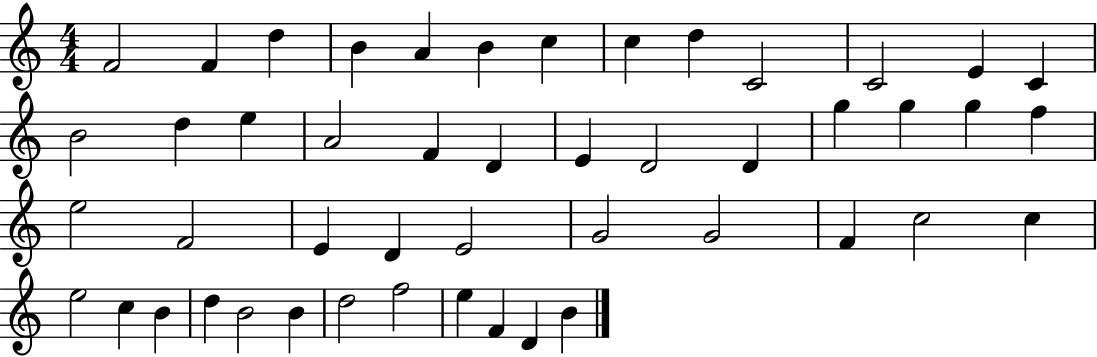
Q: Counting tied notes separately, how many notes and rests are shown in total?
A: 48